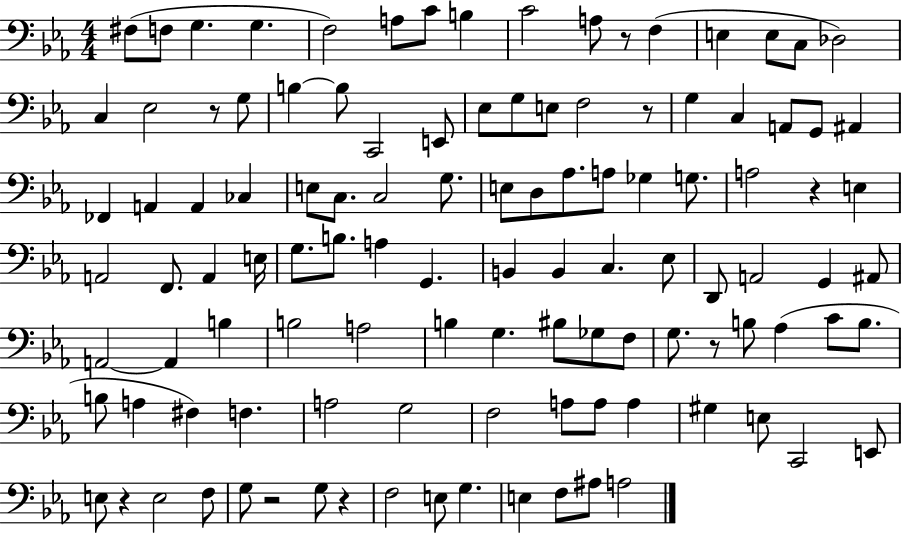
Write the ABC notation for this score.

X:1
T:
M:4/4
L:1/8
K:Eb clef=bass
(^F, =F, G,3 G,3 | F,4) =A, C =B,2 | C4 =A, z (F,2 | =E,2 =E, C, _D,4) |
C,2 E,4 z G, | =B,2- =B, C,,4 =E,, | E, G, =E, F,4 z | G,2 C,2 =A,, G,, ^A,,2 |
_F,,2 =A,,2 =A,,2 _C,2 | =E, C,3/2 C,4 G,3/2 | =E, D, A,3/2 =A, _G,2 =G,3/2 | =A,4 z2 =E,2 |
=A,,4 F,,3/2 =A,,2 =E,/2 | G,3/2 =B,3/2 =A,2 G,,3 | =B,,2 =B,,2 C,3 E, | D,, =A,,4 G,,2 ^A,, |
=A,,4- =A,,2 =B,2 | =B,4 =A,4 | =B,2 G,3 ^B, _G, F, | G,3/2 z =B, (A,2 C =B,3/2 |
=B, =A,2 ^F,2) =F,3 | =A,4 G,4 | F,4 =A, =A, =A,2 | ^G,2 =E, C,,4 =E,, |
=E, z2 =E,4 F, | G, z4 G, z2 | F,4 =E, G,3 | =E,2 F, ^A, =A,4 |]